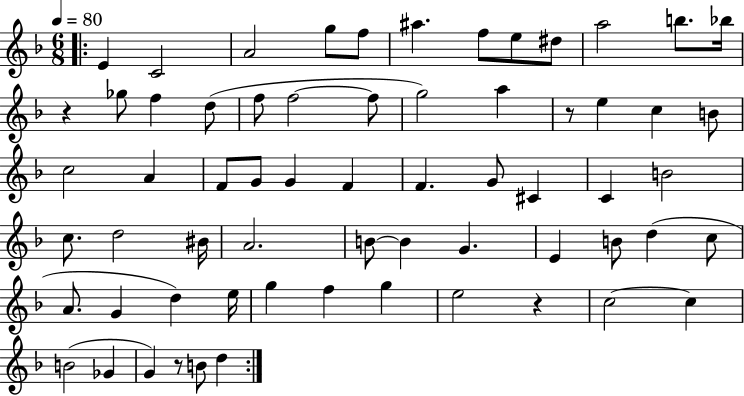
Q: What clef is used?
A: treble